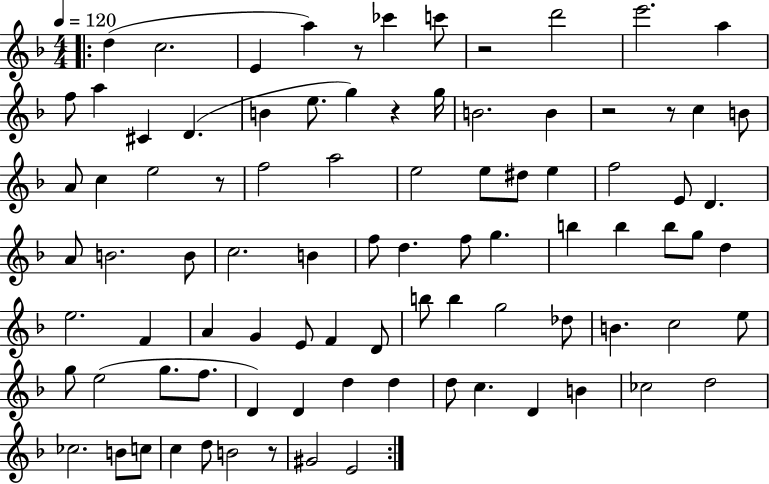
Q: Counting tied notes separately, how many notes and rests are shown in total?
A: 90